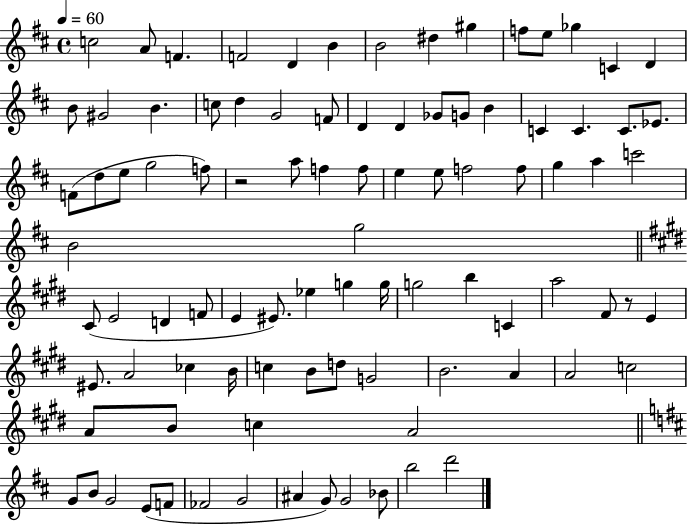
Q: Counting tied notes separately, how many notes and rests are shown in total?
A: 93